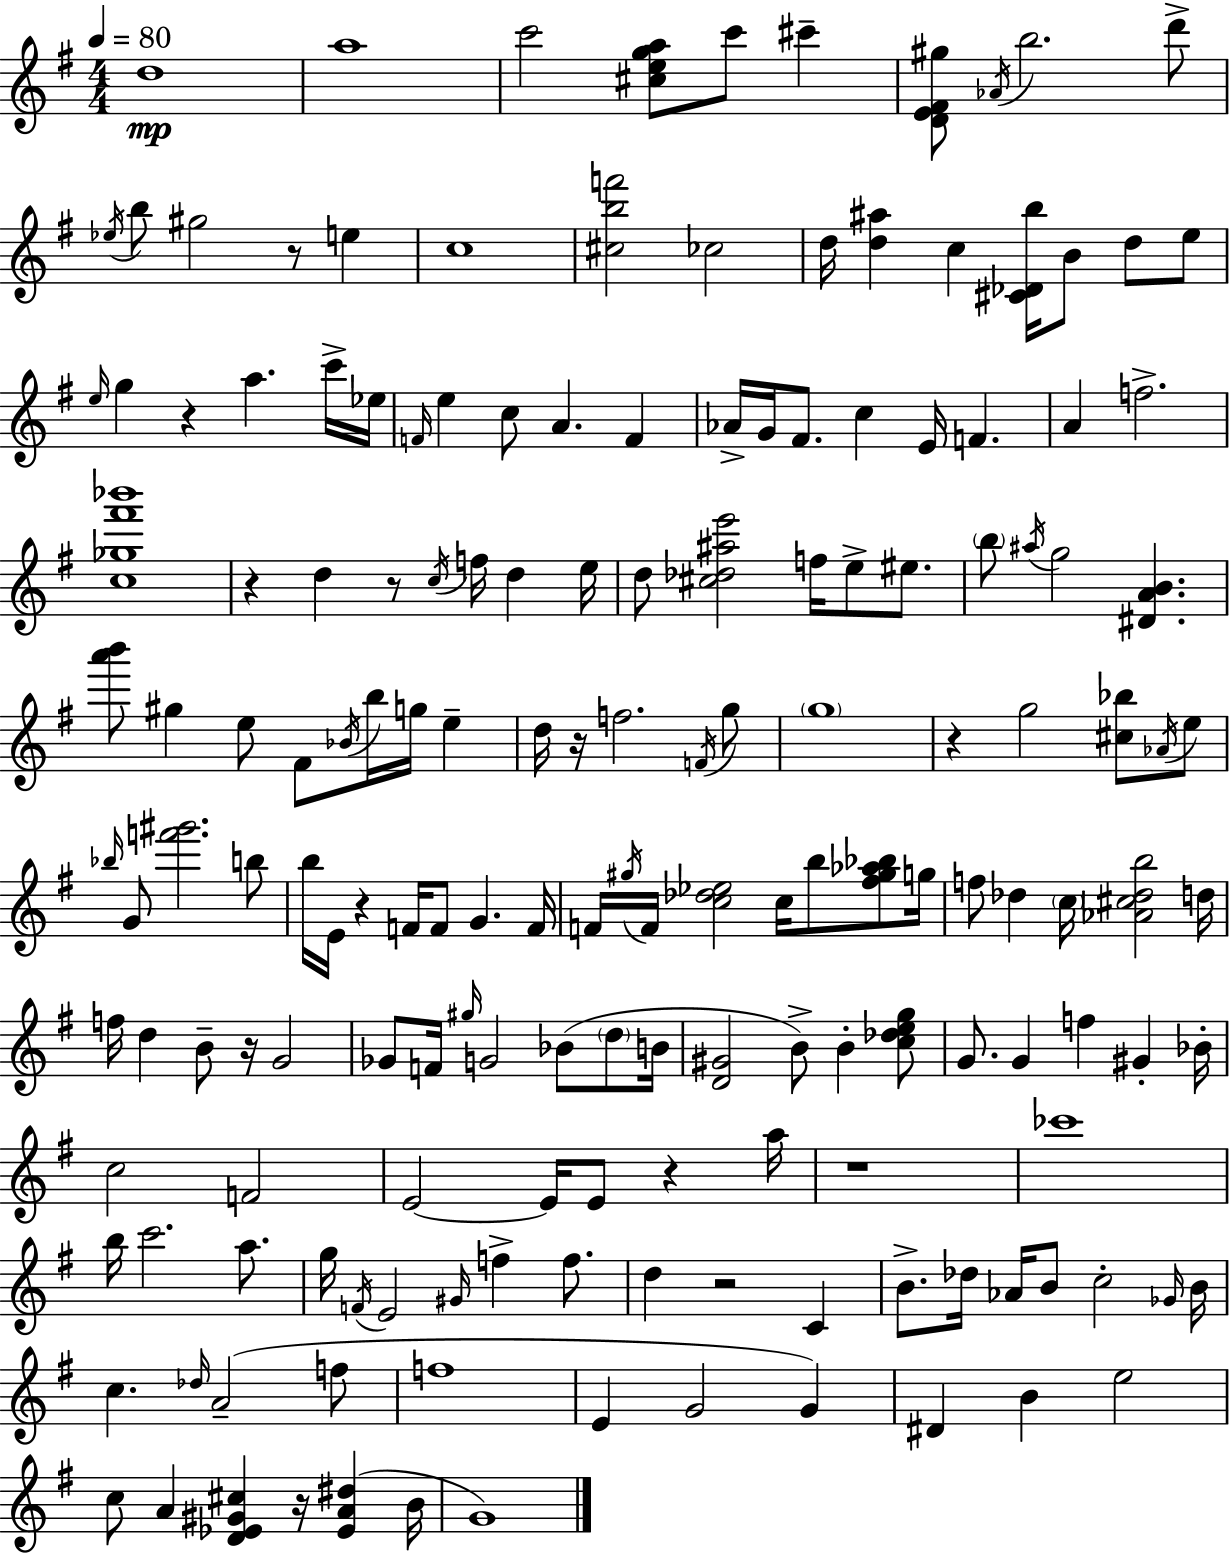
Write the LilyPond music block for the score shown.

{
  \clef treble
  \numericTimeSignature
  \time 4/4
  \key g \major
  \tempo 4 = 80
  d''1\mp | a''1 | c'''2 <cis'' e'' g'' a''>8 c'''8 cis'''4-- | <d' e' fis' gis''>8 \acciaccatura { aes'16 } b''2. d'''8-> | \break \acciaccatura { ees''16 } b''8 gis''2 r8 e''4 | c''1 | <cis'' b'' f'''>2 ces''2 | d''16 <d'' ais''>4 c''4 <cis' des' b''>16 b'8 d''8 e''8 | \break \grace { e''16 } g''4 r4 a''4. c'''16-> ees''16 | \grace { f'16 } e''4 c''8 a'4. f'4 | aes'16-> g'16 fis'8. c''4 e'16 f'4. | a'4 f''2.-> | \break <c'' ges'' fis''' bes'''>1 | r4 d''4 r8 \acciaccatura { c''16 } f''16 d''4 e''16 | d''8 <cis'' des'' ais'' e'''>2 f''16 e''8-> eis''8. | \parenthesize b''8 \acciaccatura { ais''16 } g''2 <dis' a' b'>4. | \break <a''' b'''>8 gis''4 e''8 fis'8 \acciaccatura { bes'16 } b''16 g''16 e''4-- | d''16 r16 f''2. \acciaccatura { f'16 } g''8 | \parenthesize g''1 | r4 g''2 <cis'' bes''>8 \acciaccatura { aes'16 } e''8 | \break \grace { bes''16 } g'8 <f''' gis'''>2. b''8 | b''16 e'16 r4 f'16 f'8 g'4. f'16 | f'16 \acciaccatura { gis''16 } f'16 <c'' des'' ees''>2 c''16 b''8 <fis'' gis'' aes'' bes''>8 g''16 | f''8 des''4 \parenthesize c''16 <aes' cis'' des'' b''>2 d''16 | \break f''16 d''4 b'8-- r16 g'2 | ges'8 f'16 \grace { gis''16 } g'2 bes'8( \parenthesize d''8 b'16 | <d' gis'>2 b'8->) b'4-. <c'' des'' e'' g''>8 | g'8. g'4 f''4 gis'4-. bes'16-. | \break c''2 f'2 | e'2~ e'16 e'8 r4 a''16 | r1 | ces'''1 | \break b''16 c'''2. a''8. | g''16 \acciaccatura { f'16 } e'2 \grace { gis'16 } f''4-> f''8. | d''4 r2 c'4 | b'8.-> des''16 aes'16 b'8 c''2-. \grace { ges'16 } b'16 | \break c''4. \grace { des''16 } a'2--( f''8 | f''1 | e'4 g'2 g'4) | dis'4 b'4 e''2 | \break c''8 a'4 <d' ees' gis' cis''>4 r16 <ees' a' dis''>4( b'16 | g'1) | \bar "|."
}